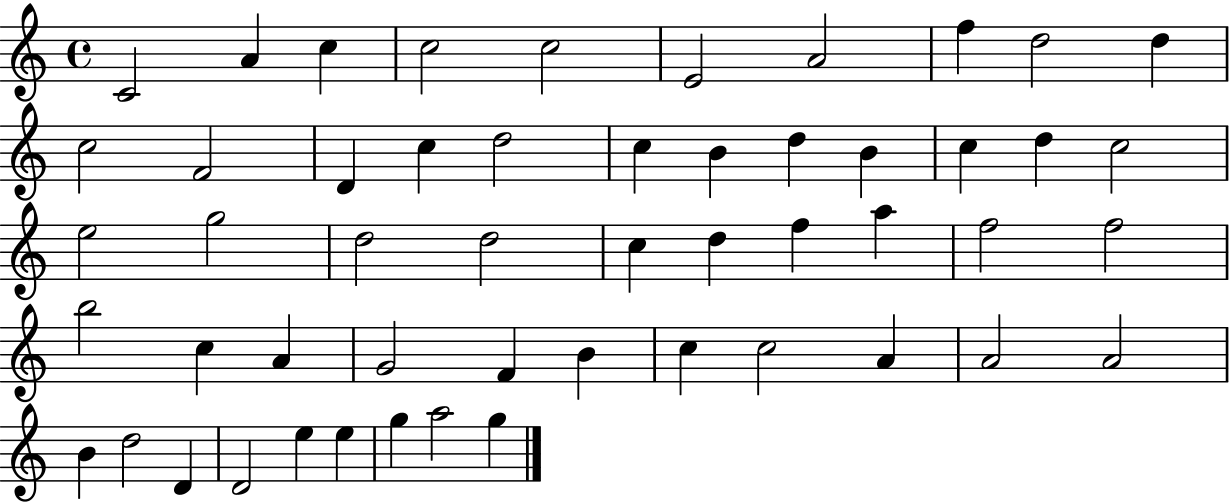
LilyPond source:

{
  \clef treble
  \time 4/4
  \defaultTimeSignature
  \key c \major
  c'2 a'4 c''4 | c''2 c''2 | e'2 a'2 | f''4 d''2 d''4 | \break c''2 f'2 | d'4 c''4 d''2 | c''4 b'4 d''4 b'4 | c''4 d''4 c''2 | \break e''2 g''2 | d''2 d''2 | c''4 d''4 f''4 a''4 | f''2 f''2 | \break b''2 c''4 a'4 | g'2 f'4 b'4 | c''4 c''2 a'4 | a'2 a'2 | \break b'4 d''2 d'4 | d'2 e''4 e''4 | g''4 a''2 g''4 | \bar "|."
}